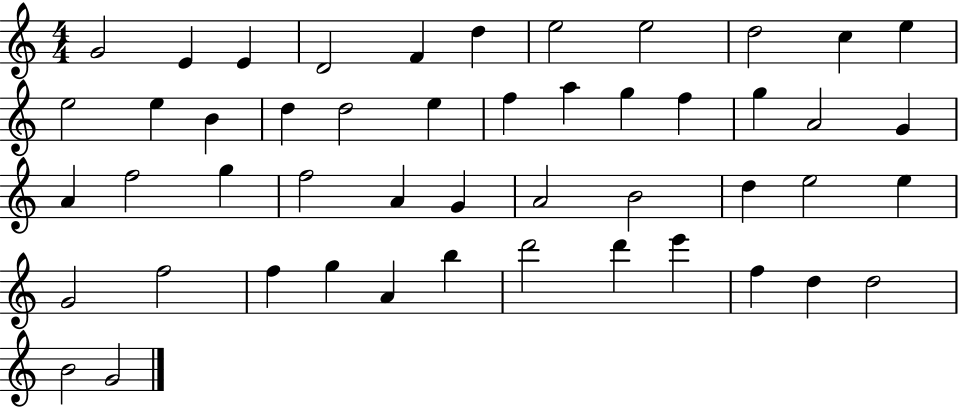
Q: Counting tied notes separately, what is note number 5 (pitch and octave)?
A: F4